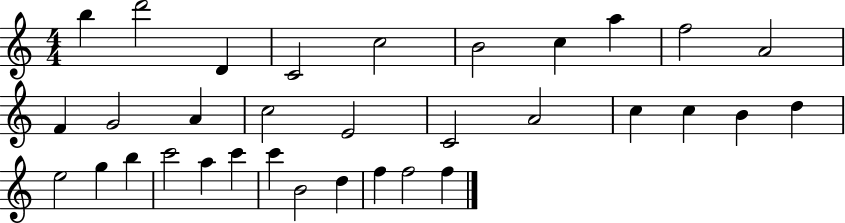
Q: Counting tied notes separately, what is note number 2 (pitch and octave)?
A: D6